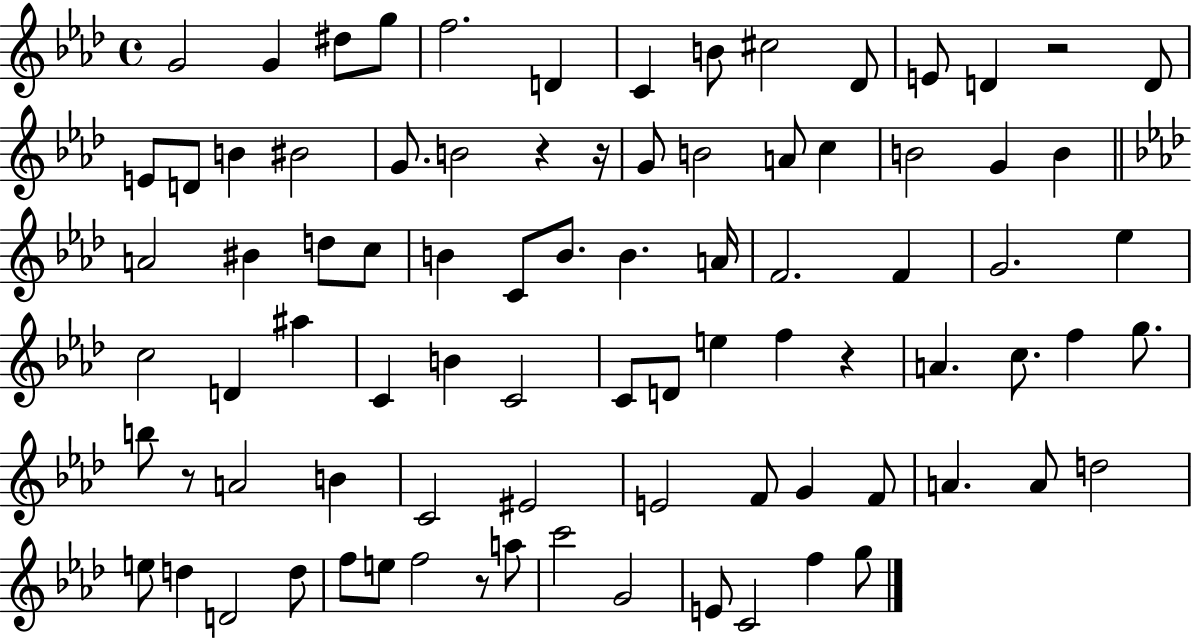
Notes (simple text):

G4/h G4/q D#5/e G5/e F5/h. D4/q C4/q B4/e C#5/h Db4/e E4/e D4/q R/h D4/e E4/e D4/e B4/q B#4/h G4/e. B4/h R/q R/s G4/e B4/h A4/e C5/q B4/h G4/q B4/q A4/h B#4/q D5/e C5/e B4/q C4/e B4/e. B4/q. A4/s F4/h. F4/q G4/h. Eb5/q C5/h D4/q A#5/q C4/q B4/q C4/h C4/e D4/e E5/q F5/q R/q A4/q. C5/e. F5/q G5/e. B5/e R/e A4/h B4/q C4/h E#4/h E4/h F4/e G4/q F4/e A4/q. A4/e D5/h E5/e D5/q D4/h D5/e F5/e E5/e F5/h R/e A5/e C6/h G4/h E4/e C4/h F5/q G5/e